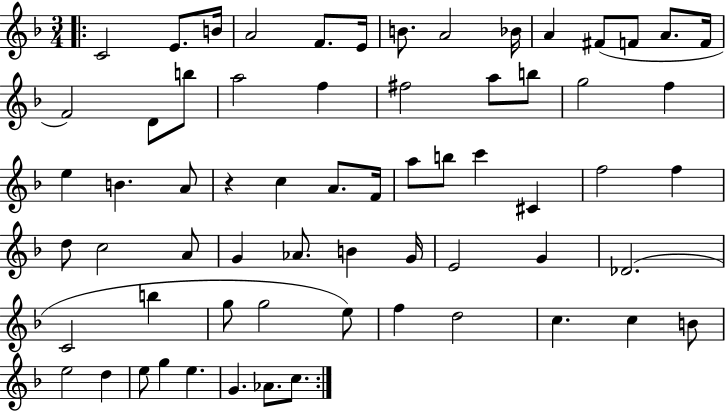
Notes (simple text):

C4/h E4/e. B4/s A4/h F4/e. E4/s B4/e. A4/h Bb4/s A4/q F#4/e F4/e A4/e. F4/s F4/h D4/e B5/e A5/h F5/q F#5/h A5/e B5/e G5/h F5/q E5/q B4/q. A4/e R/q C5/q A4/e. F4/s A5/e B5/e C6/q C#4/q F5/h F5/q D5/e C5/h A4/e G4/q Ab4/e. B4/q G4/s E4/h G4/q Db4/h. C4/h B5/q G5/e G5/h E5/e F5/q D5/h C5/q. C5/q B4/e E5/h D5/q E5/e G5/q E5/q. G4/q. Ab4/e. C5/e.